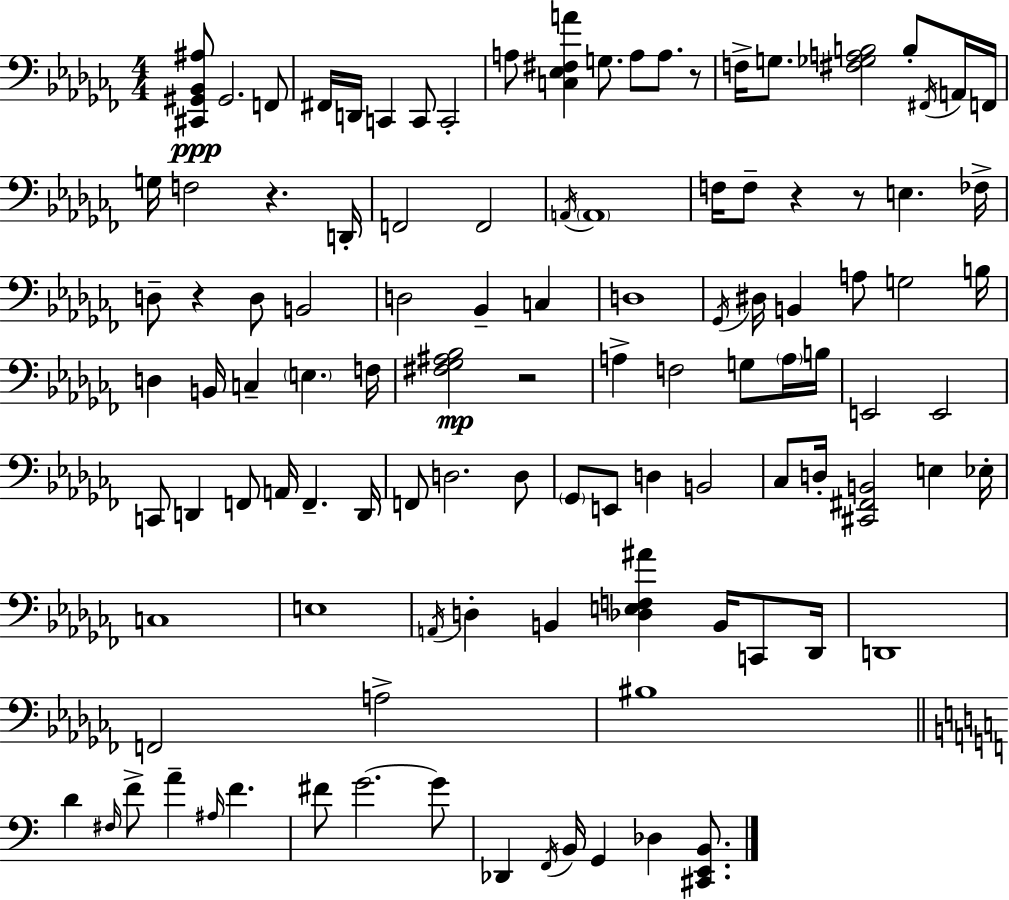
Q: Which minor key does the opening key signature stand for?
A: Ab minor